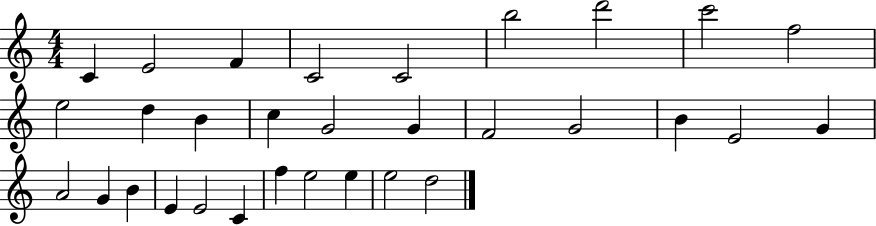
C4/q E4/h F4/q C4/h C4/h B5/h D6/h C6/h F5/h E5/h D5/q B4/q C5/q G4/h G4/q F4/h G4/h B4/q E4/h G4/q A4/h G4/q B4/q E4/q E4/h C4/q F5/q E5/h E5/q E5/h D5/h